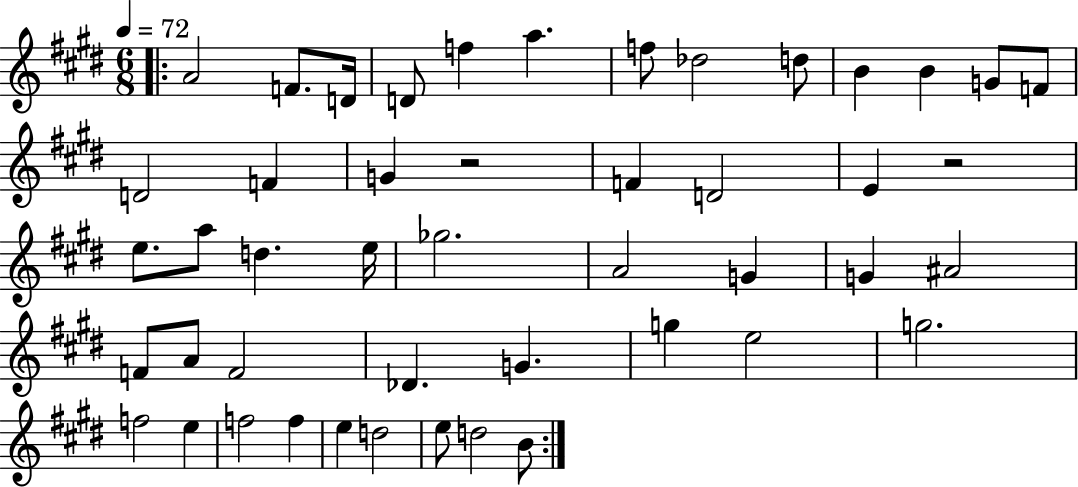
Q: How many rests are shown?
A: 2